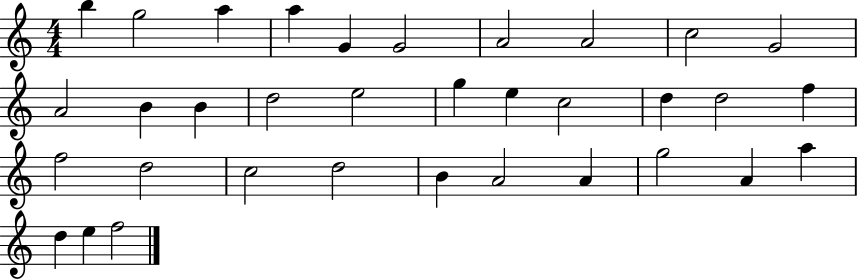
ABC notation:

X:1
T:
M:4/4
L:1/8
K:C
b2 g4 a2 | a2 G2 G4 | A4 A4 | c4 G4 |
A4 B2 B2 | d4 e4 | g2 e2 c4 | d2 d4 f2 |
f4 d4 | c4 d4 | B2 A4 A2 | g4 A2 a2 |
d2 e2 f4 |]